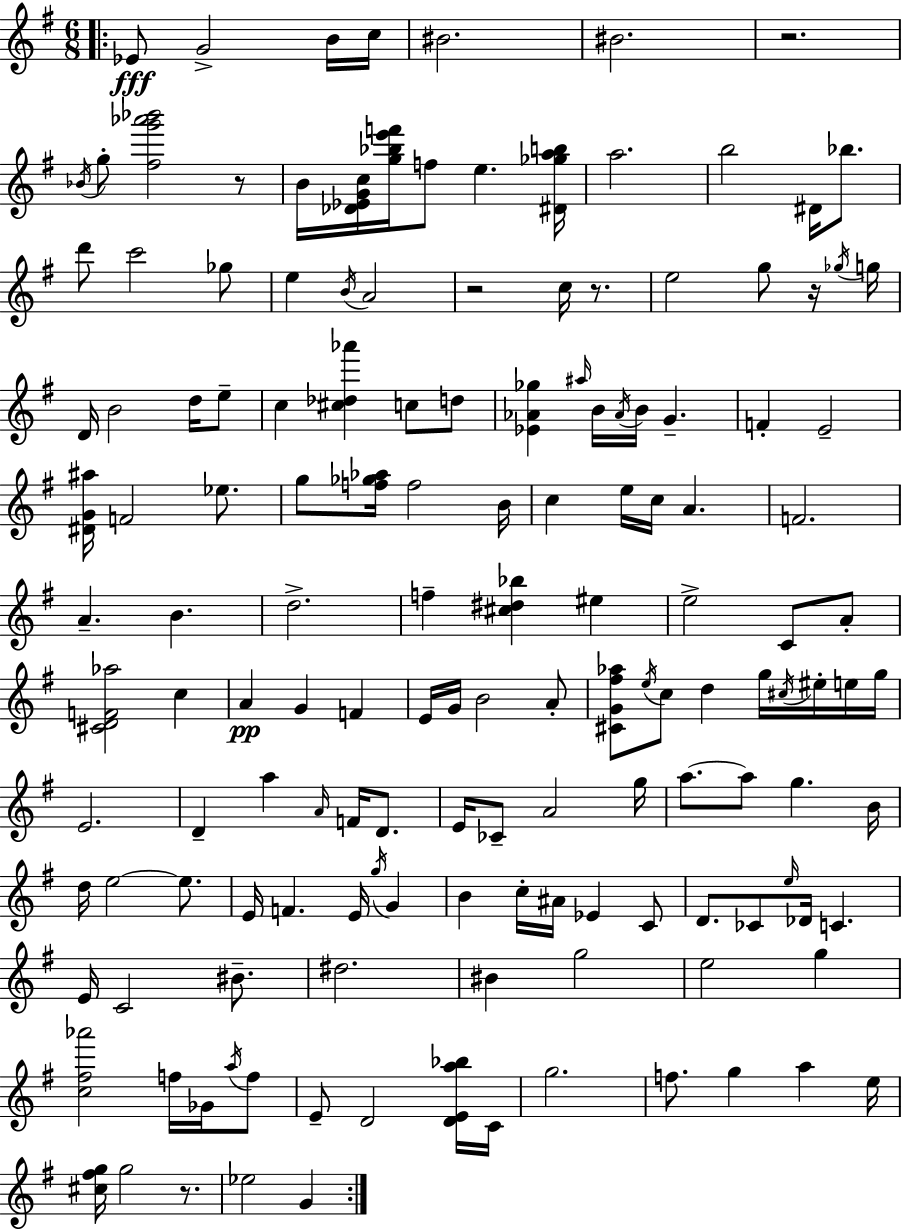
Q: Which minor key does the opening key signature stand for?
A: E minor